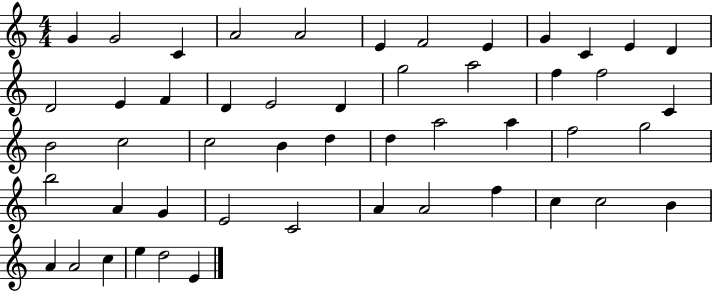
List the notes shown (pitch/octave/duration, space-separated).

G4/q G4/h C4/q A4/h A4/h E4/q F4/h E4/q G4/q C4/q E4/q D4/q D4/h E4/q F4/q D4/q E4/h D4/q G5/h A5/h F5/q F5/h C4/q B4/h C5/h C5/h B4/q D5/q D5/q A5/h A5/q F5/h G5/h B5/h A4/q G4/q E4/h C4/h A4/q A4/h F5/q C5/q C5/h B4/q A4/q A4/h C5/q E5/q D5/h E4/q